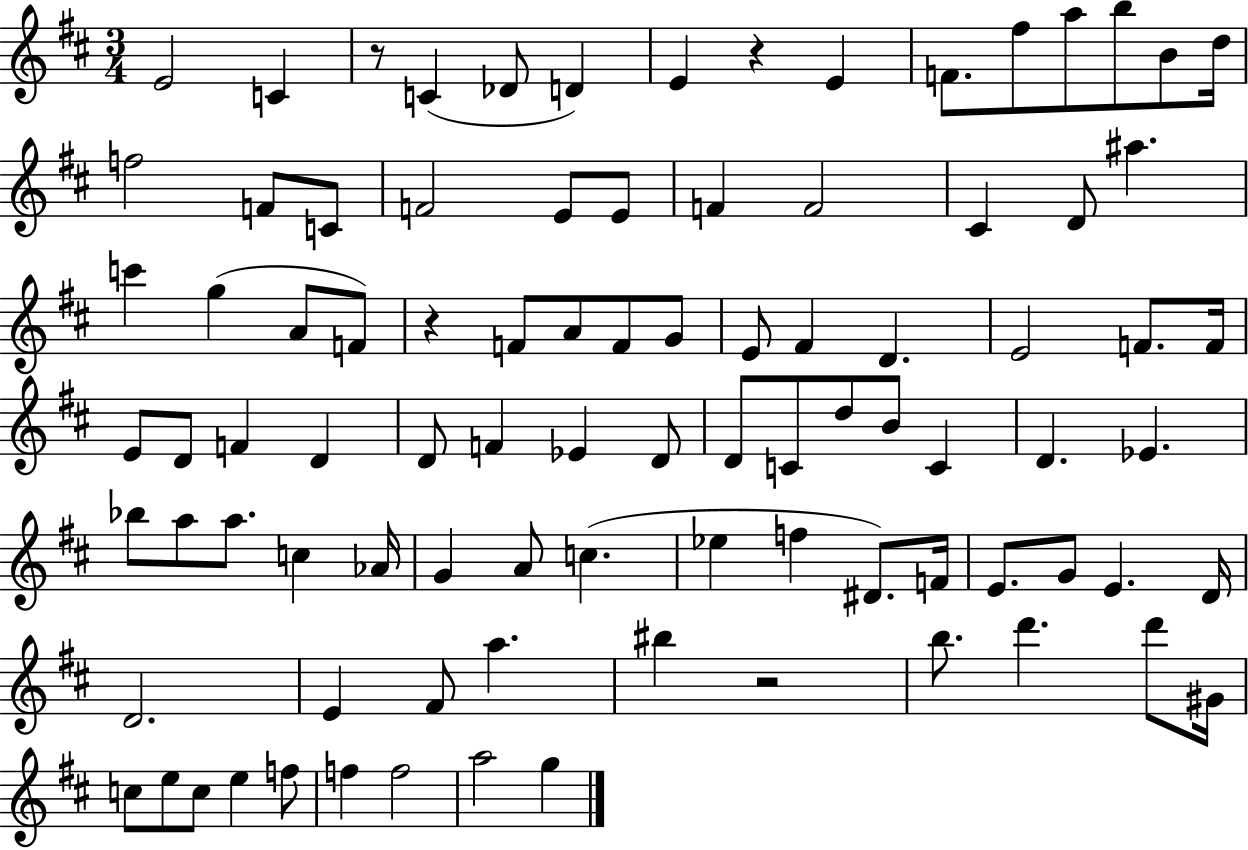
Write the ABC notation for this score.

X:1
T:
M:3/4
L:1/8
K:D
E4 =C2 | z (=C2 _D =D2) | E2 z2 E2 | =F3/2 ^f a b B d/2 |
=f4 =F =C | =F4 E E | =F2 =F4 | C2 D ^a3 |
=c'2 (g2 A =F) | z2 =F A =F G | E F2 D3 | E4 =F3/2 =F/2 |
E D =F2 D2 | D =F2 _E2 D | D =C d B =C2 | D3 _E3 |
_b a a3/2 =c2 _A/2 | G2 A (=c3 | _e2 =f2 ^D3/2) =F/2 | E3/2 G E3 D/2 |
D6 | E2 F a3 | ^b2 z4 | b3/2 d'3 d' ^G/2 |
=c e =c e2 =f | =f2 =f4 | a4 g2 |]